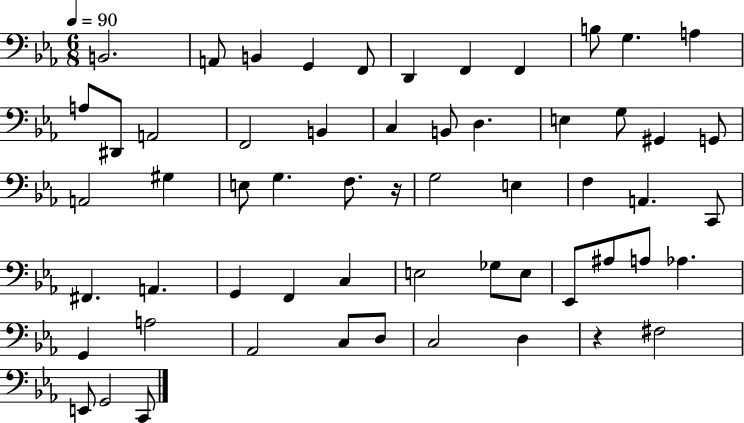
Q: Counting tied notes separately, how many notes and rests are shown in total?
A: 58